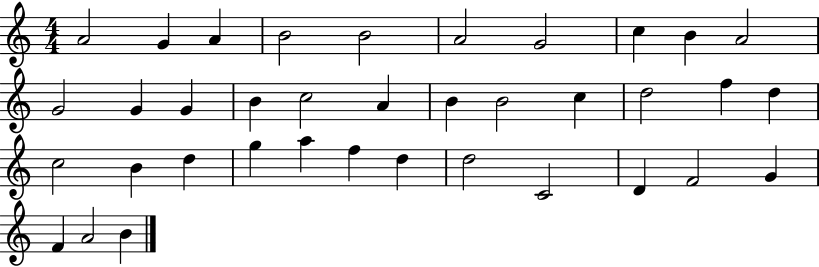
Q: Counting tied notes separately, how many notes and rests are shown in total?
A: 37